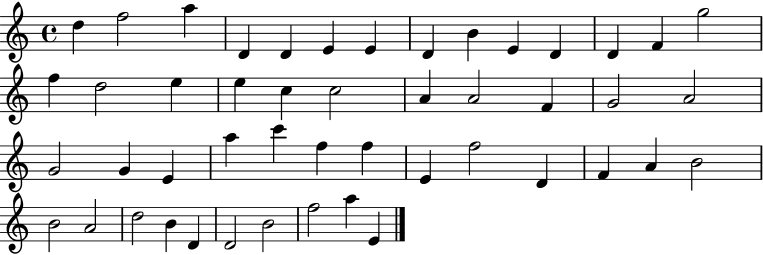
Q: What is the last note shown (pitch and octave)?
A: E4